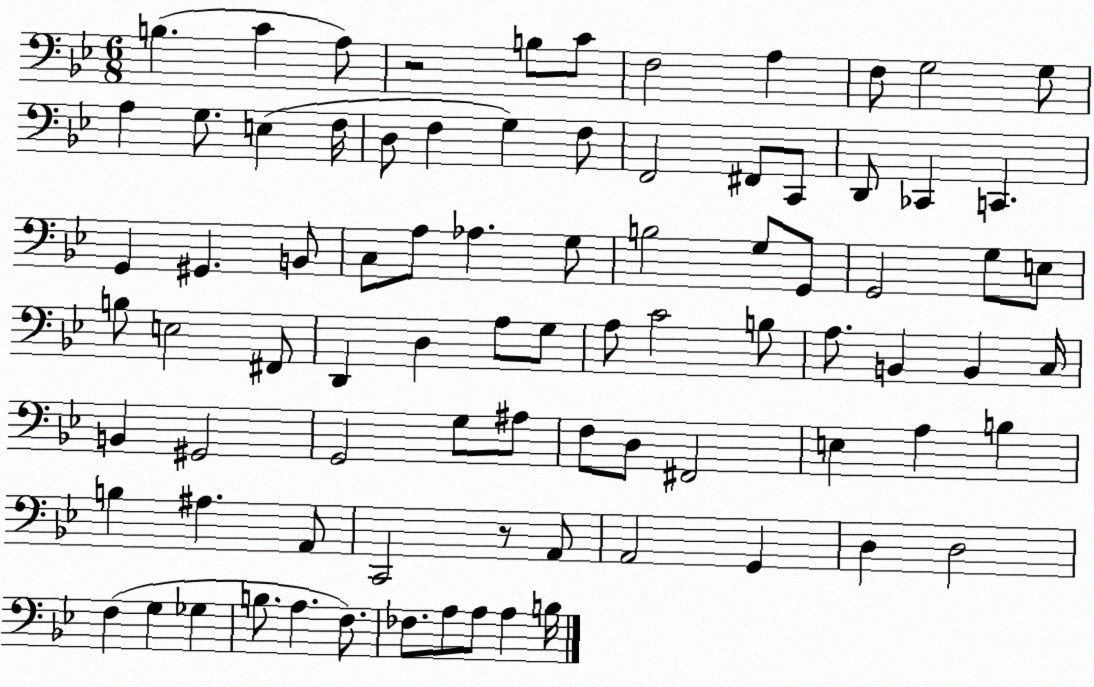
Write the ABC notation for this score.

X:1
T:
M:6/8
L:1/8
K:Bb clef=bass
(=B,3 C2 A,) | z4 =B, C | F,4 A,2 | F, G,4 G, |
A,2 G,3/2 (=E,2 F,/2 | D, F,2 G,2) F, | F,,4 ^F,, C,, | D,, _C,,2 =C,,3 |
G,,2 ^G,,3 =B,, | C, A, _A,3 G, | =B,4 G, G,, | G,,4 G, =E, |
=B, =E,4 ^F,, | D,,2 D,2 A, G, | A, C4 =B, | A,3/2 =B,,2 =B,,2 C,/2 |
=B,,2 ^G,,4 | G,,4 G, ^A, | F, D, ^F,,4 | =E,2 A,2 =B,2 |
=B,2 ^A,3 =A,, | C,,4 z A,, | A,,4 G,,2 | D,2 D,4 |
(F,2 G,2 _G,2 | =B,3/2 A,3 F,3/2) | _F,3/2 A, A, A,2 =B,/2 |]